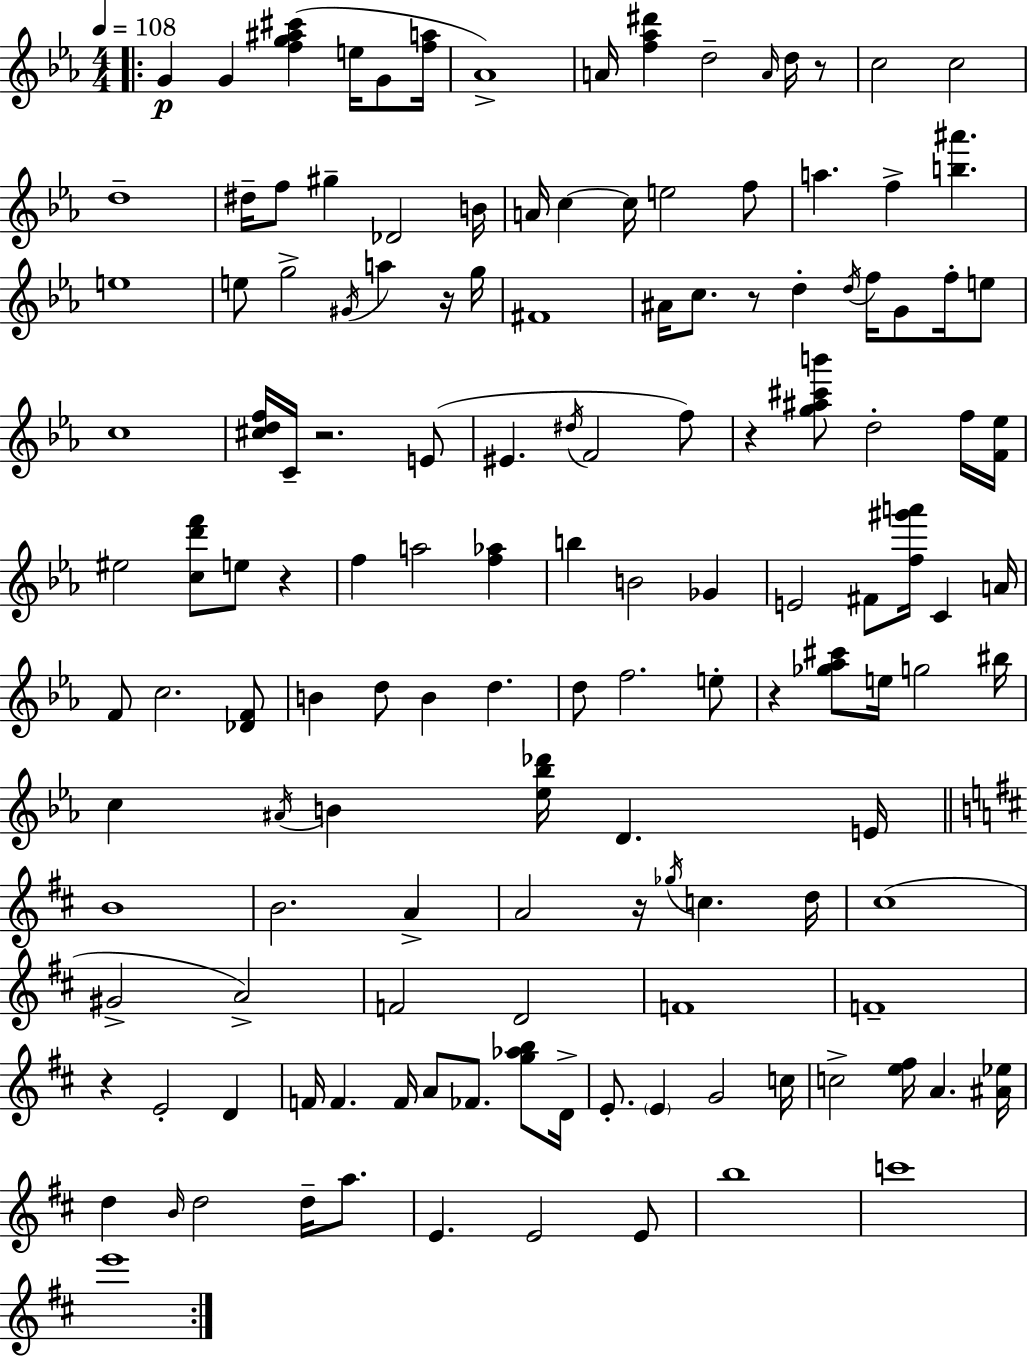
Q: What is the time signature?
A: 4/4